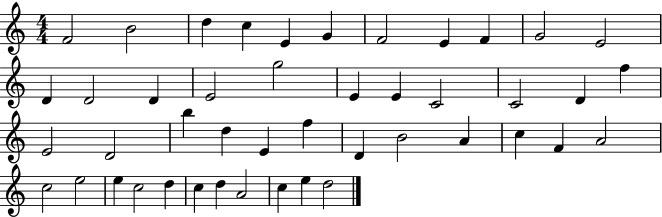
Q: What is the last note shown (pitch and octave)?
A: D5